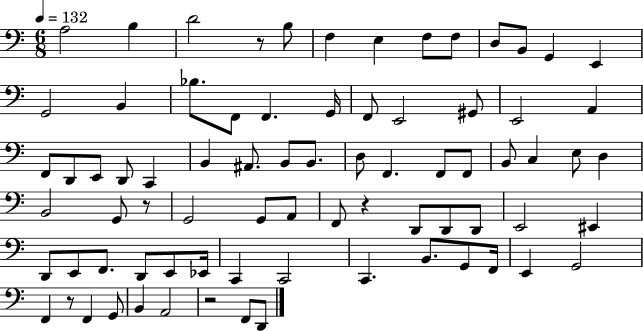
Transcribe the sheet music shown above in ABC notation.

X:1
T:
M:6/8
L:1/8
Q:1/4=132
K:C clef=bass
A,4 B,2 | D4 z B, | F,2 E,2 F, F, | D, B,, G,,2 E,,2 |
G,,4 B,,2 | _B,3/2 F,, F,,3 G,,/2 | F,, E,,4 ^G,, | E,,4 A,,2 |
F,, D,, E,, D,, C,,2 | B,,2 ^A,,3/2 B,, B,,3/2 | D, F,,3 F,, F,, | B,, C,2 E, D,2 |
B,,4 G,, z | G,,4 G,, A,, | F,, z2 D,, D,, D,, | E,,4 ^E,,2 |
D,, E,, F,,3/2 D,, E,, _E,,/2 | C,,2 C,,4 | C,,3 B,,3/2 G,, F,,/2 | E,,2 G,,4 |
F,,2 z F,,2 G,, | B,,2 A,,4 | z4 F,, D,, |]